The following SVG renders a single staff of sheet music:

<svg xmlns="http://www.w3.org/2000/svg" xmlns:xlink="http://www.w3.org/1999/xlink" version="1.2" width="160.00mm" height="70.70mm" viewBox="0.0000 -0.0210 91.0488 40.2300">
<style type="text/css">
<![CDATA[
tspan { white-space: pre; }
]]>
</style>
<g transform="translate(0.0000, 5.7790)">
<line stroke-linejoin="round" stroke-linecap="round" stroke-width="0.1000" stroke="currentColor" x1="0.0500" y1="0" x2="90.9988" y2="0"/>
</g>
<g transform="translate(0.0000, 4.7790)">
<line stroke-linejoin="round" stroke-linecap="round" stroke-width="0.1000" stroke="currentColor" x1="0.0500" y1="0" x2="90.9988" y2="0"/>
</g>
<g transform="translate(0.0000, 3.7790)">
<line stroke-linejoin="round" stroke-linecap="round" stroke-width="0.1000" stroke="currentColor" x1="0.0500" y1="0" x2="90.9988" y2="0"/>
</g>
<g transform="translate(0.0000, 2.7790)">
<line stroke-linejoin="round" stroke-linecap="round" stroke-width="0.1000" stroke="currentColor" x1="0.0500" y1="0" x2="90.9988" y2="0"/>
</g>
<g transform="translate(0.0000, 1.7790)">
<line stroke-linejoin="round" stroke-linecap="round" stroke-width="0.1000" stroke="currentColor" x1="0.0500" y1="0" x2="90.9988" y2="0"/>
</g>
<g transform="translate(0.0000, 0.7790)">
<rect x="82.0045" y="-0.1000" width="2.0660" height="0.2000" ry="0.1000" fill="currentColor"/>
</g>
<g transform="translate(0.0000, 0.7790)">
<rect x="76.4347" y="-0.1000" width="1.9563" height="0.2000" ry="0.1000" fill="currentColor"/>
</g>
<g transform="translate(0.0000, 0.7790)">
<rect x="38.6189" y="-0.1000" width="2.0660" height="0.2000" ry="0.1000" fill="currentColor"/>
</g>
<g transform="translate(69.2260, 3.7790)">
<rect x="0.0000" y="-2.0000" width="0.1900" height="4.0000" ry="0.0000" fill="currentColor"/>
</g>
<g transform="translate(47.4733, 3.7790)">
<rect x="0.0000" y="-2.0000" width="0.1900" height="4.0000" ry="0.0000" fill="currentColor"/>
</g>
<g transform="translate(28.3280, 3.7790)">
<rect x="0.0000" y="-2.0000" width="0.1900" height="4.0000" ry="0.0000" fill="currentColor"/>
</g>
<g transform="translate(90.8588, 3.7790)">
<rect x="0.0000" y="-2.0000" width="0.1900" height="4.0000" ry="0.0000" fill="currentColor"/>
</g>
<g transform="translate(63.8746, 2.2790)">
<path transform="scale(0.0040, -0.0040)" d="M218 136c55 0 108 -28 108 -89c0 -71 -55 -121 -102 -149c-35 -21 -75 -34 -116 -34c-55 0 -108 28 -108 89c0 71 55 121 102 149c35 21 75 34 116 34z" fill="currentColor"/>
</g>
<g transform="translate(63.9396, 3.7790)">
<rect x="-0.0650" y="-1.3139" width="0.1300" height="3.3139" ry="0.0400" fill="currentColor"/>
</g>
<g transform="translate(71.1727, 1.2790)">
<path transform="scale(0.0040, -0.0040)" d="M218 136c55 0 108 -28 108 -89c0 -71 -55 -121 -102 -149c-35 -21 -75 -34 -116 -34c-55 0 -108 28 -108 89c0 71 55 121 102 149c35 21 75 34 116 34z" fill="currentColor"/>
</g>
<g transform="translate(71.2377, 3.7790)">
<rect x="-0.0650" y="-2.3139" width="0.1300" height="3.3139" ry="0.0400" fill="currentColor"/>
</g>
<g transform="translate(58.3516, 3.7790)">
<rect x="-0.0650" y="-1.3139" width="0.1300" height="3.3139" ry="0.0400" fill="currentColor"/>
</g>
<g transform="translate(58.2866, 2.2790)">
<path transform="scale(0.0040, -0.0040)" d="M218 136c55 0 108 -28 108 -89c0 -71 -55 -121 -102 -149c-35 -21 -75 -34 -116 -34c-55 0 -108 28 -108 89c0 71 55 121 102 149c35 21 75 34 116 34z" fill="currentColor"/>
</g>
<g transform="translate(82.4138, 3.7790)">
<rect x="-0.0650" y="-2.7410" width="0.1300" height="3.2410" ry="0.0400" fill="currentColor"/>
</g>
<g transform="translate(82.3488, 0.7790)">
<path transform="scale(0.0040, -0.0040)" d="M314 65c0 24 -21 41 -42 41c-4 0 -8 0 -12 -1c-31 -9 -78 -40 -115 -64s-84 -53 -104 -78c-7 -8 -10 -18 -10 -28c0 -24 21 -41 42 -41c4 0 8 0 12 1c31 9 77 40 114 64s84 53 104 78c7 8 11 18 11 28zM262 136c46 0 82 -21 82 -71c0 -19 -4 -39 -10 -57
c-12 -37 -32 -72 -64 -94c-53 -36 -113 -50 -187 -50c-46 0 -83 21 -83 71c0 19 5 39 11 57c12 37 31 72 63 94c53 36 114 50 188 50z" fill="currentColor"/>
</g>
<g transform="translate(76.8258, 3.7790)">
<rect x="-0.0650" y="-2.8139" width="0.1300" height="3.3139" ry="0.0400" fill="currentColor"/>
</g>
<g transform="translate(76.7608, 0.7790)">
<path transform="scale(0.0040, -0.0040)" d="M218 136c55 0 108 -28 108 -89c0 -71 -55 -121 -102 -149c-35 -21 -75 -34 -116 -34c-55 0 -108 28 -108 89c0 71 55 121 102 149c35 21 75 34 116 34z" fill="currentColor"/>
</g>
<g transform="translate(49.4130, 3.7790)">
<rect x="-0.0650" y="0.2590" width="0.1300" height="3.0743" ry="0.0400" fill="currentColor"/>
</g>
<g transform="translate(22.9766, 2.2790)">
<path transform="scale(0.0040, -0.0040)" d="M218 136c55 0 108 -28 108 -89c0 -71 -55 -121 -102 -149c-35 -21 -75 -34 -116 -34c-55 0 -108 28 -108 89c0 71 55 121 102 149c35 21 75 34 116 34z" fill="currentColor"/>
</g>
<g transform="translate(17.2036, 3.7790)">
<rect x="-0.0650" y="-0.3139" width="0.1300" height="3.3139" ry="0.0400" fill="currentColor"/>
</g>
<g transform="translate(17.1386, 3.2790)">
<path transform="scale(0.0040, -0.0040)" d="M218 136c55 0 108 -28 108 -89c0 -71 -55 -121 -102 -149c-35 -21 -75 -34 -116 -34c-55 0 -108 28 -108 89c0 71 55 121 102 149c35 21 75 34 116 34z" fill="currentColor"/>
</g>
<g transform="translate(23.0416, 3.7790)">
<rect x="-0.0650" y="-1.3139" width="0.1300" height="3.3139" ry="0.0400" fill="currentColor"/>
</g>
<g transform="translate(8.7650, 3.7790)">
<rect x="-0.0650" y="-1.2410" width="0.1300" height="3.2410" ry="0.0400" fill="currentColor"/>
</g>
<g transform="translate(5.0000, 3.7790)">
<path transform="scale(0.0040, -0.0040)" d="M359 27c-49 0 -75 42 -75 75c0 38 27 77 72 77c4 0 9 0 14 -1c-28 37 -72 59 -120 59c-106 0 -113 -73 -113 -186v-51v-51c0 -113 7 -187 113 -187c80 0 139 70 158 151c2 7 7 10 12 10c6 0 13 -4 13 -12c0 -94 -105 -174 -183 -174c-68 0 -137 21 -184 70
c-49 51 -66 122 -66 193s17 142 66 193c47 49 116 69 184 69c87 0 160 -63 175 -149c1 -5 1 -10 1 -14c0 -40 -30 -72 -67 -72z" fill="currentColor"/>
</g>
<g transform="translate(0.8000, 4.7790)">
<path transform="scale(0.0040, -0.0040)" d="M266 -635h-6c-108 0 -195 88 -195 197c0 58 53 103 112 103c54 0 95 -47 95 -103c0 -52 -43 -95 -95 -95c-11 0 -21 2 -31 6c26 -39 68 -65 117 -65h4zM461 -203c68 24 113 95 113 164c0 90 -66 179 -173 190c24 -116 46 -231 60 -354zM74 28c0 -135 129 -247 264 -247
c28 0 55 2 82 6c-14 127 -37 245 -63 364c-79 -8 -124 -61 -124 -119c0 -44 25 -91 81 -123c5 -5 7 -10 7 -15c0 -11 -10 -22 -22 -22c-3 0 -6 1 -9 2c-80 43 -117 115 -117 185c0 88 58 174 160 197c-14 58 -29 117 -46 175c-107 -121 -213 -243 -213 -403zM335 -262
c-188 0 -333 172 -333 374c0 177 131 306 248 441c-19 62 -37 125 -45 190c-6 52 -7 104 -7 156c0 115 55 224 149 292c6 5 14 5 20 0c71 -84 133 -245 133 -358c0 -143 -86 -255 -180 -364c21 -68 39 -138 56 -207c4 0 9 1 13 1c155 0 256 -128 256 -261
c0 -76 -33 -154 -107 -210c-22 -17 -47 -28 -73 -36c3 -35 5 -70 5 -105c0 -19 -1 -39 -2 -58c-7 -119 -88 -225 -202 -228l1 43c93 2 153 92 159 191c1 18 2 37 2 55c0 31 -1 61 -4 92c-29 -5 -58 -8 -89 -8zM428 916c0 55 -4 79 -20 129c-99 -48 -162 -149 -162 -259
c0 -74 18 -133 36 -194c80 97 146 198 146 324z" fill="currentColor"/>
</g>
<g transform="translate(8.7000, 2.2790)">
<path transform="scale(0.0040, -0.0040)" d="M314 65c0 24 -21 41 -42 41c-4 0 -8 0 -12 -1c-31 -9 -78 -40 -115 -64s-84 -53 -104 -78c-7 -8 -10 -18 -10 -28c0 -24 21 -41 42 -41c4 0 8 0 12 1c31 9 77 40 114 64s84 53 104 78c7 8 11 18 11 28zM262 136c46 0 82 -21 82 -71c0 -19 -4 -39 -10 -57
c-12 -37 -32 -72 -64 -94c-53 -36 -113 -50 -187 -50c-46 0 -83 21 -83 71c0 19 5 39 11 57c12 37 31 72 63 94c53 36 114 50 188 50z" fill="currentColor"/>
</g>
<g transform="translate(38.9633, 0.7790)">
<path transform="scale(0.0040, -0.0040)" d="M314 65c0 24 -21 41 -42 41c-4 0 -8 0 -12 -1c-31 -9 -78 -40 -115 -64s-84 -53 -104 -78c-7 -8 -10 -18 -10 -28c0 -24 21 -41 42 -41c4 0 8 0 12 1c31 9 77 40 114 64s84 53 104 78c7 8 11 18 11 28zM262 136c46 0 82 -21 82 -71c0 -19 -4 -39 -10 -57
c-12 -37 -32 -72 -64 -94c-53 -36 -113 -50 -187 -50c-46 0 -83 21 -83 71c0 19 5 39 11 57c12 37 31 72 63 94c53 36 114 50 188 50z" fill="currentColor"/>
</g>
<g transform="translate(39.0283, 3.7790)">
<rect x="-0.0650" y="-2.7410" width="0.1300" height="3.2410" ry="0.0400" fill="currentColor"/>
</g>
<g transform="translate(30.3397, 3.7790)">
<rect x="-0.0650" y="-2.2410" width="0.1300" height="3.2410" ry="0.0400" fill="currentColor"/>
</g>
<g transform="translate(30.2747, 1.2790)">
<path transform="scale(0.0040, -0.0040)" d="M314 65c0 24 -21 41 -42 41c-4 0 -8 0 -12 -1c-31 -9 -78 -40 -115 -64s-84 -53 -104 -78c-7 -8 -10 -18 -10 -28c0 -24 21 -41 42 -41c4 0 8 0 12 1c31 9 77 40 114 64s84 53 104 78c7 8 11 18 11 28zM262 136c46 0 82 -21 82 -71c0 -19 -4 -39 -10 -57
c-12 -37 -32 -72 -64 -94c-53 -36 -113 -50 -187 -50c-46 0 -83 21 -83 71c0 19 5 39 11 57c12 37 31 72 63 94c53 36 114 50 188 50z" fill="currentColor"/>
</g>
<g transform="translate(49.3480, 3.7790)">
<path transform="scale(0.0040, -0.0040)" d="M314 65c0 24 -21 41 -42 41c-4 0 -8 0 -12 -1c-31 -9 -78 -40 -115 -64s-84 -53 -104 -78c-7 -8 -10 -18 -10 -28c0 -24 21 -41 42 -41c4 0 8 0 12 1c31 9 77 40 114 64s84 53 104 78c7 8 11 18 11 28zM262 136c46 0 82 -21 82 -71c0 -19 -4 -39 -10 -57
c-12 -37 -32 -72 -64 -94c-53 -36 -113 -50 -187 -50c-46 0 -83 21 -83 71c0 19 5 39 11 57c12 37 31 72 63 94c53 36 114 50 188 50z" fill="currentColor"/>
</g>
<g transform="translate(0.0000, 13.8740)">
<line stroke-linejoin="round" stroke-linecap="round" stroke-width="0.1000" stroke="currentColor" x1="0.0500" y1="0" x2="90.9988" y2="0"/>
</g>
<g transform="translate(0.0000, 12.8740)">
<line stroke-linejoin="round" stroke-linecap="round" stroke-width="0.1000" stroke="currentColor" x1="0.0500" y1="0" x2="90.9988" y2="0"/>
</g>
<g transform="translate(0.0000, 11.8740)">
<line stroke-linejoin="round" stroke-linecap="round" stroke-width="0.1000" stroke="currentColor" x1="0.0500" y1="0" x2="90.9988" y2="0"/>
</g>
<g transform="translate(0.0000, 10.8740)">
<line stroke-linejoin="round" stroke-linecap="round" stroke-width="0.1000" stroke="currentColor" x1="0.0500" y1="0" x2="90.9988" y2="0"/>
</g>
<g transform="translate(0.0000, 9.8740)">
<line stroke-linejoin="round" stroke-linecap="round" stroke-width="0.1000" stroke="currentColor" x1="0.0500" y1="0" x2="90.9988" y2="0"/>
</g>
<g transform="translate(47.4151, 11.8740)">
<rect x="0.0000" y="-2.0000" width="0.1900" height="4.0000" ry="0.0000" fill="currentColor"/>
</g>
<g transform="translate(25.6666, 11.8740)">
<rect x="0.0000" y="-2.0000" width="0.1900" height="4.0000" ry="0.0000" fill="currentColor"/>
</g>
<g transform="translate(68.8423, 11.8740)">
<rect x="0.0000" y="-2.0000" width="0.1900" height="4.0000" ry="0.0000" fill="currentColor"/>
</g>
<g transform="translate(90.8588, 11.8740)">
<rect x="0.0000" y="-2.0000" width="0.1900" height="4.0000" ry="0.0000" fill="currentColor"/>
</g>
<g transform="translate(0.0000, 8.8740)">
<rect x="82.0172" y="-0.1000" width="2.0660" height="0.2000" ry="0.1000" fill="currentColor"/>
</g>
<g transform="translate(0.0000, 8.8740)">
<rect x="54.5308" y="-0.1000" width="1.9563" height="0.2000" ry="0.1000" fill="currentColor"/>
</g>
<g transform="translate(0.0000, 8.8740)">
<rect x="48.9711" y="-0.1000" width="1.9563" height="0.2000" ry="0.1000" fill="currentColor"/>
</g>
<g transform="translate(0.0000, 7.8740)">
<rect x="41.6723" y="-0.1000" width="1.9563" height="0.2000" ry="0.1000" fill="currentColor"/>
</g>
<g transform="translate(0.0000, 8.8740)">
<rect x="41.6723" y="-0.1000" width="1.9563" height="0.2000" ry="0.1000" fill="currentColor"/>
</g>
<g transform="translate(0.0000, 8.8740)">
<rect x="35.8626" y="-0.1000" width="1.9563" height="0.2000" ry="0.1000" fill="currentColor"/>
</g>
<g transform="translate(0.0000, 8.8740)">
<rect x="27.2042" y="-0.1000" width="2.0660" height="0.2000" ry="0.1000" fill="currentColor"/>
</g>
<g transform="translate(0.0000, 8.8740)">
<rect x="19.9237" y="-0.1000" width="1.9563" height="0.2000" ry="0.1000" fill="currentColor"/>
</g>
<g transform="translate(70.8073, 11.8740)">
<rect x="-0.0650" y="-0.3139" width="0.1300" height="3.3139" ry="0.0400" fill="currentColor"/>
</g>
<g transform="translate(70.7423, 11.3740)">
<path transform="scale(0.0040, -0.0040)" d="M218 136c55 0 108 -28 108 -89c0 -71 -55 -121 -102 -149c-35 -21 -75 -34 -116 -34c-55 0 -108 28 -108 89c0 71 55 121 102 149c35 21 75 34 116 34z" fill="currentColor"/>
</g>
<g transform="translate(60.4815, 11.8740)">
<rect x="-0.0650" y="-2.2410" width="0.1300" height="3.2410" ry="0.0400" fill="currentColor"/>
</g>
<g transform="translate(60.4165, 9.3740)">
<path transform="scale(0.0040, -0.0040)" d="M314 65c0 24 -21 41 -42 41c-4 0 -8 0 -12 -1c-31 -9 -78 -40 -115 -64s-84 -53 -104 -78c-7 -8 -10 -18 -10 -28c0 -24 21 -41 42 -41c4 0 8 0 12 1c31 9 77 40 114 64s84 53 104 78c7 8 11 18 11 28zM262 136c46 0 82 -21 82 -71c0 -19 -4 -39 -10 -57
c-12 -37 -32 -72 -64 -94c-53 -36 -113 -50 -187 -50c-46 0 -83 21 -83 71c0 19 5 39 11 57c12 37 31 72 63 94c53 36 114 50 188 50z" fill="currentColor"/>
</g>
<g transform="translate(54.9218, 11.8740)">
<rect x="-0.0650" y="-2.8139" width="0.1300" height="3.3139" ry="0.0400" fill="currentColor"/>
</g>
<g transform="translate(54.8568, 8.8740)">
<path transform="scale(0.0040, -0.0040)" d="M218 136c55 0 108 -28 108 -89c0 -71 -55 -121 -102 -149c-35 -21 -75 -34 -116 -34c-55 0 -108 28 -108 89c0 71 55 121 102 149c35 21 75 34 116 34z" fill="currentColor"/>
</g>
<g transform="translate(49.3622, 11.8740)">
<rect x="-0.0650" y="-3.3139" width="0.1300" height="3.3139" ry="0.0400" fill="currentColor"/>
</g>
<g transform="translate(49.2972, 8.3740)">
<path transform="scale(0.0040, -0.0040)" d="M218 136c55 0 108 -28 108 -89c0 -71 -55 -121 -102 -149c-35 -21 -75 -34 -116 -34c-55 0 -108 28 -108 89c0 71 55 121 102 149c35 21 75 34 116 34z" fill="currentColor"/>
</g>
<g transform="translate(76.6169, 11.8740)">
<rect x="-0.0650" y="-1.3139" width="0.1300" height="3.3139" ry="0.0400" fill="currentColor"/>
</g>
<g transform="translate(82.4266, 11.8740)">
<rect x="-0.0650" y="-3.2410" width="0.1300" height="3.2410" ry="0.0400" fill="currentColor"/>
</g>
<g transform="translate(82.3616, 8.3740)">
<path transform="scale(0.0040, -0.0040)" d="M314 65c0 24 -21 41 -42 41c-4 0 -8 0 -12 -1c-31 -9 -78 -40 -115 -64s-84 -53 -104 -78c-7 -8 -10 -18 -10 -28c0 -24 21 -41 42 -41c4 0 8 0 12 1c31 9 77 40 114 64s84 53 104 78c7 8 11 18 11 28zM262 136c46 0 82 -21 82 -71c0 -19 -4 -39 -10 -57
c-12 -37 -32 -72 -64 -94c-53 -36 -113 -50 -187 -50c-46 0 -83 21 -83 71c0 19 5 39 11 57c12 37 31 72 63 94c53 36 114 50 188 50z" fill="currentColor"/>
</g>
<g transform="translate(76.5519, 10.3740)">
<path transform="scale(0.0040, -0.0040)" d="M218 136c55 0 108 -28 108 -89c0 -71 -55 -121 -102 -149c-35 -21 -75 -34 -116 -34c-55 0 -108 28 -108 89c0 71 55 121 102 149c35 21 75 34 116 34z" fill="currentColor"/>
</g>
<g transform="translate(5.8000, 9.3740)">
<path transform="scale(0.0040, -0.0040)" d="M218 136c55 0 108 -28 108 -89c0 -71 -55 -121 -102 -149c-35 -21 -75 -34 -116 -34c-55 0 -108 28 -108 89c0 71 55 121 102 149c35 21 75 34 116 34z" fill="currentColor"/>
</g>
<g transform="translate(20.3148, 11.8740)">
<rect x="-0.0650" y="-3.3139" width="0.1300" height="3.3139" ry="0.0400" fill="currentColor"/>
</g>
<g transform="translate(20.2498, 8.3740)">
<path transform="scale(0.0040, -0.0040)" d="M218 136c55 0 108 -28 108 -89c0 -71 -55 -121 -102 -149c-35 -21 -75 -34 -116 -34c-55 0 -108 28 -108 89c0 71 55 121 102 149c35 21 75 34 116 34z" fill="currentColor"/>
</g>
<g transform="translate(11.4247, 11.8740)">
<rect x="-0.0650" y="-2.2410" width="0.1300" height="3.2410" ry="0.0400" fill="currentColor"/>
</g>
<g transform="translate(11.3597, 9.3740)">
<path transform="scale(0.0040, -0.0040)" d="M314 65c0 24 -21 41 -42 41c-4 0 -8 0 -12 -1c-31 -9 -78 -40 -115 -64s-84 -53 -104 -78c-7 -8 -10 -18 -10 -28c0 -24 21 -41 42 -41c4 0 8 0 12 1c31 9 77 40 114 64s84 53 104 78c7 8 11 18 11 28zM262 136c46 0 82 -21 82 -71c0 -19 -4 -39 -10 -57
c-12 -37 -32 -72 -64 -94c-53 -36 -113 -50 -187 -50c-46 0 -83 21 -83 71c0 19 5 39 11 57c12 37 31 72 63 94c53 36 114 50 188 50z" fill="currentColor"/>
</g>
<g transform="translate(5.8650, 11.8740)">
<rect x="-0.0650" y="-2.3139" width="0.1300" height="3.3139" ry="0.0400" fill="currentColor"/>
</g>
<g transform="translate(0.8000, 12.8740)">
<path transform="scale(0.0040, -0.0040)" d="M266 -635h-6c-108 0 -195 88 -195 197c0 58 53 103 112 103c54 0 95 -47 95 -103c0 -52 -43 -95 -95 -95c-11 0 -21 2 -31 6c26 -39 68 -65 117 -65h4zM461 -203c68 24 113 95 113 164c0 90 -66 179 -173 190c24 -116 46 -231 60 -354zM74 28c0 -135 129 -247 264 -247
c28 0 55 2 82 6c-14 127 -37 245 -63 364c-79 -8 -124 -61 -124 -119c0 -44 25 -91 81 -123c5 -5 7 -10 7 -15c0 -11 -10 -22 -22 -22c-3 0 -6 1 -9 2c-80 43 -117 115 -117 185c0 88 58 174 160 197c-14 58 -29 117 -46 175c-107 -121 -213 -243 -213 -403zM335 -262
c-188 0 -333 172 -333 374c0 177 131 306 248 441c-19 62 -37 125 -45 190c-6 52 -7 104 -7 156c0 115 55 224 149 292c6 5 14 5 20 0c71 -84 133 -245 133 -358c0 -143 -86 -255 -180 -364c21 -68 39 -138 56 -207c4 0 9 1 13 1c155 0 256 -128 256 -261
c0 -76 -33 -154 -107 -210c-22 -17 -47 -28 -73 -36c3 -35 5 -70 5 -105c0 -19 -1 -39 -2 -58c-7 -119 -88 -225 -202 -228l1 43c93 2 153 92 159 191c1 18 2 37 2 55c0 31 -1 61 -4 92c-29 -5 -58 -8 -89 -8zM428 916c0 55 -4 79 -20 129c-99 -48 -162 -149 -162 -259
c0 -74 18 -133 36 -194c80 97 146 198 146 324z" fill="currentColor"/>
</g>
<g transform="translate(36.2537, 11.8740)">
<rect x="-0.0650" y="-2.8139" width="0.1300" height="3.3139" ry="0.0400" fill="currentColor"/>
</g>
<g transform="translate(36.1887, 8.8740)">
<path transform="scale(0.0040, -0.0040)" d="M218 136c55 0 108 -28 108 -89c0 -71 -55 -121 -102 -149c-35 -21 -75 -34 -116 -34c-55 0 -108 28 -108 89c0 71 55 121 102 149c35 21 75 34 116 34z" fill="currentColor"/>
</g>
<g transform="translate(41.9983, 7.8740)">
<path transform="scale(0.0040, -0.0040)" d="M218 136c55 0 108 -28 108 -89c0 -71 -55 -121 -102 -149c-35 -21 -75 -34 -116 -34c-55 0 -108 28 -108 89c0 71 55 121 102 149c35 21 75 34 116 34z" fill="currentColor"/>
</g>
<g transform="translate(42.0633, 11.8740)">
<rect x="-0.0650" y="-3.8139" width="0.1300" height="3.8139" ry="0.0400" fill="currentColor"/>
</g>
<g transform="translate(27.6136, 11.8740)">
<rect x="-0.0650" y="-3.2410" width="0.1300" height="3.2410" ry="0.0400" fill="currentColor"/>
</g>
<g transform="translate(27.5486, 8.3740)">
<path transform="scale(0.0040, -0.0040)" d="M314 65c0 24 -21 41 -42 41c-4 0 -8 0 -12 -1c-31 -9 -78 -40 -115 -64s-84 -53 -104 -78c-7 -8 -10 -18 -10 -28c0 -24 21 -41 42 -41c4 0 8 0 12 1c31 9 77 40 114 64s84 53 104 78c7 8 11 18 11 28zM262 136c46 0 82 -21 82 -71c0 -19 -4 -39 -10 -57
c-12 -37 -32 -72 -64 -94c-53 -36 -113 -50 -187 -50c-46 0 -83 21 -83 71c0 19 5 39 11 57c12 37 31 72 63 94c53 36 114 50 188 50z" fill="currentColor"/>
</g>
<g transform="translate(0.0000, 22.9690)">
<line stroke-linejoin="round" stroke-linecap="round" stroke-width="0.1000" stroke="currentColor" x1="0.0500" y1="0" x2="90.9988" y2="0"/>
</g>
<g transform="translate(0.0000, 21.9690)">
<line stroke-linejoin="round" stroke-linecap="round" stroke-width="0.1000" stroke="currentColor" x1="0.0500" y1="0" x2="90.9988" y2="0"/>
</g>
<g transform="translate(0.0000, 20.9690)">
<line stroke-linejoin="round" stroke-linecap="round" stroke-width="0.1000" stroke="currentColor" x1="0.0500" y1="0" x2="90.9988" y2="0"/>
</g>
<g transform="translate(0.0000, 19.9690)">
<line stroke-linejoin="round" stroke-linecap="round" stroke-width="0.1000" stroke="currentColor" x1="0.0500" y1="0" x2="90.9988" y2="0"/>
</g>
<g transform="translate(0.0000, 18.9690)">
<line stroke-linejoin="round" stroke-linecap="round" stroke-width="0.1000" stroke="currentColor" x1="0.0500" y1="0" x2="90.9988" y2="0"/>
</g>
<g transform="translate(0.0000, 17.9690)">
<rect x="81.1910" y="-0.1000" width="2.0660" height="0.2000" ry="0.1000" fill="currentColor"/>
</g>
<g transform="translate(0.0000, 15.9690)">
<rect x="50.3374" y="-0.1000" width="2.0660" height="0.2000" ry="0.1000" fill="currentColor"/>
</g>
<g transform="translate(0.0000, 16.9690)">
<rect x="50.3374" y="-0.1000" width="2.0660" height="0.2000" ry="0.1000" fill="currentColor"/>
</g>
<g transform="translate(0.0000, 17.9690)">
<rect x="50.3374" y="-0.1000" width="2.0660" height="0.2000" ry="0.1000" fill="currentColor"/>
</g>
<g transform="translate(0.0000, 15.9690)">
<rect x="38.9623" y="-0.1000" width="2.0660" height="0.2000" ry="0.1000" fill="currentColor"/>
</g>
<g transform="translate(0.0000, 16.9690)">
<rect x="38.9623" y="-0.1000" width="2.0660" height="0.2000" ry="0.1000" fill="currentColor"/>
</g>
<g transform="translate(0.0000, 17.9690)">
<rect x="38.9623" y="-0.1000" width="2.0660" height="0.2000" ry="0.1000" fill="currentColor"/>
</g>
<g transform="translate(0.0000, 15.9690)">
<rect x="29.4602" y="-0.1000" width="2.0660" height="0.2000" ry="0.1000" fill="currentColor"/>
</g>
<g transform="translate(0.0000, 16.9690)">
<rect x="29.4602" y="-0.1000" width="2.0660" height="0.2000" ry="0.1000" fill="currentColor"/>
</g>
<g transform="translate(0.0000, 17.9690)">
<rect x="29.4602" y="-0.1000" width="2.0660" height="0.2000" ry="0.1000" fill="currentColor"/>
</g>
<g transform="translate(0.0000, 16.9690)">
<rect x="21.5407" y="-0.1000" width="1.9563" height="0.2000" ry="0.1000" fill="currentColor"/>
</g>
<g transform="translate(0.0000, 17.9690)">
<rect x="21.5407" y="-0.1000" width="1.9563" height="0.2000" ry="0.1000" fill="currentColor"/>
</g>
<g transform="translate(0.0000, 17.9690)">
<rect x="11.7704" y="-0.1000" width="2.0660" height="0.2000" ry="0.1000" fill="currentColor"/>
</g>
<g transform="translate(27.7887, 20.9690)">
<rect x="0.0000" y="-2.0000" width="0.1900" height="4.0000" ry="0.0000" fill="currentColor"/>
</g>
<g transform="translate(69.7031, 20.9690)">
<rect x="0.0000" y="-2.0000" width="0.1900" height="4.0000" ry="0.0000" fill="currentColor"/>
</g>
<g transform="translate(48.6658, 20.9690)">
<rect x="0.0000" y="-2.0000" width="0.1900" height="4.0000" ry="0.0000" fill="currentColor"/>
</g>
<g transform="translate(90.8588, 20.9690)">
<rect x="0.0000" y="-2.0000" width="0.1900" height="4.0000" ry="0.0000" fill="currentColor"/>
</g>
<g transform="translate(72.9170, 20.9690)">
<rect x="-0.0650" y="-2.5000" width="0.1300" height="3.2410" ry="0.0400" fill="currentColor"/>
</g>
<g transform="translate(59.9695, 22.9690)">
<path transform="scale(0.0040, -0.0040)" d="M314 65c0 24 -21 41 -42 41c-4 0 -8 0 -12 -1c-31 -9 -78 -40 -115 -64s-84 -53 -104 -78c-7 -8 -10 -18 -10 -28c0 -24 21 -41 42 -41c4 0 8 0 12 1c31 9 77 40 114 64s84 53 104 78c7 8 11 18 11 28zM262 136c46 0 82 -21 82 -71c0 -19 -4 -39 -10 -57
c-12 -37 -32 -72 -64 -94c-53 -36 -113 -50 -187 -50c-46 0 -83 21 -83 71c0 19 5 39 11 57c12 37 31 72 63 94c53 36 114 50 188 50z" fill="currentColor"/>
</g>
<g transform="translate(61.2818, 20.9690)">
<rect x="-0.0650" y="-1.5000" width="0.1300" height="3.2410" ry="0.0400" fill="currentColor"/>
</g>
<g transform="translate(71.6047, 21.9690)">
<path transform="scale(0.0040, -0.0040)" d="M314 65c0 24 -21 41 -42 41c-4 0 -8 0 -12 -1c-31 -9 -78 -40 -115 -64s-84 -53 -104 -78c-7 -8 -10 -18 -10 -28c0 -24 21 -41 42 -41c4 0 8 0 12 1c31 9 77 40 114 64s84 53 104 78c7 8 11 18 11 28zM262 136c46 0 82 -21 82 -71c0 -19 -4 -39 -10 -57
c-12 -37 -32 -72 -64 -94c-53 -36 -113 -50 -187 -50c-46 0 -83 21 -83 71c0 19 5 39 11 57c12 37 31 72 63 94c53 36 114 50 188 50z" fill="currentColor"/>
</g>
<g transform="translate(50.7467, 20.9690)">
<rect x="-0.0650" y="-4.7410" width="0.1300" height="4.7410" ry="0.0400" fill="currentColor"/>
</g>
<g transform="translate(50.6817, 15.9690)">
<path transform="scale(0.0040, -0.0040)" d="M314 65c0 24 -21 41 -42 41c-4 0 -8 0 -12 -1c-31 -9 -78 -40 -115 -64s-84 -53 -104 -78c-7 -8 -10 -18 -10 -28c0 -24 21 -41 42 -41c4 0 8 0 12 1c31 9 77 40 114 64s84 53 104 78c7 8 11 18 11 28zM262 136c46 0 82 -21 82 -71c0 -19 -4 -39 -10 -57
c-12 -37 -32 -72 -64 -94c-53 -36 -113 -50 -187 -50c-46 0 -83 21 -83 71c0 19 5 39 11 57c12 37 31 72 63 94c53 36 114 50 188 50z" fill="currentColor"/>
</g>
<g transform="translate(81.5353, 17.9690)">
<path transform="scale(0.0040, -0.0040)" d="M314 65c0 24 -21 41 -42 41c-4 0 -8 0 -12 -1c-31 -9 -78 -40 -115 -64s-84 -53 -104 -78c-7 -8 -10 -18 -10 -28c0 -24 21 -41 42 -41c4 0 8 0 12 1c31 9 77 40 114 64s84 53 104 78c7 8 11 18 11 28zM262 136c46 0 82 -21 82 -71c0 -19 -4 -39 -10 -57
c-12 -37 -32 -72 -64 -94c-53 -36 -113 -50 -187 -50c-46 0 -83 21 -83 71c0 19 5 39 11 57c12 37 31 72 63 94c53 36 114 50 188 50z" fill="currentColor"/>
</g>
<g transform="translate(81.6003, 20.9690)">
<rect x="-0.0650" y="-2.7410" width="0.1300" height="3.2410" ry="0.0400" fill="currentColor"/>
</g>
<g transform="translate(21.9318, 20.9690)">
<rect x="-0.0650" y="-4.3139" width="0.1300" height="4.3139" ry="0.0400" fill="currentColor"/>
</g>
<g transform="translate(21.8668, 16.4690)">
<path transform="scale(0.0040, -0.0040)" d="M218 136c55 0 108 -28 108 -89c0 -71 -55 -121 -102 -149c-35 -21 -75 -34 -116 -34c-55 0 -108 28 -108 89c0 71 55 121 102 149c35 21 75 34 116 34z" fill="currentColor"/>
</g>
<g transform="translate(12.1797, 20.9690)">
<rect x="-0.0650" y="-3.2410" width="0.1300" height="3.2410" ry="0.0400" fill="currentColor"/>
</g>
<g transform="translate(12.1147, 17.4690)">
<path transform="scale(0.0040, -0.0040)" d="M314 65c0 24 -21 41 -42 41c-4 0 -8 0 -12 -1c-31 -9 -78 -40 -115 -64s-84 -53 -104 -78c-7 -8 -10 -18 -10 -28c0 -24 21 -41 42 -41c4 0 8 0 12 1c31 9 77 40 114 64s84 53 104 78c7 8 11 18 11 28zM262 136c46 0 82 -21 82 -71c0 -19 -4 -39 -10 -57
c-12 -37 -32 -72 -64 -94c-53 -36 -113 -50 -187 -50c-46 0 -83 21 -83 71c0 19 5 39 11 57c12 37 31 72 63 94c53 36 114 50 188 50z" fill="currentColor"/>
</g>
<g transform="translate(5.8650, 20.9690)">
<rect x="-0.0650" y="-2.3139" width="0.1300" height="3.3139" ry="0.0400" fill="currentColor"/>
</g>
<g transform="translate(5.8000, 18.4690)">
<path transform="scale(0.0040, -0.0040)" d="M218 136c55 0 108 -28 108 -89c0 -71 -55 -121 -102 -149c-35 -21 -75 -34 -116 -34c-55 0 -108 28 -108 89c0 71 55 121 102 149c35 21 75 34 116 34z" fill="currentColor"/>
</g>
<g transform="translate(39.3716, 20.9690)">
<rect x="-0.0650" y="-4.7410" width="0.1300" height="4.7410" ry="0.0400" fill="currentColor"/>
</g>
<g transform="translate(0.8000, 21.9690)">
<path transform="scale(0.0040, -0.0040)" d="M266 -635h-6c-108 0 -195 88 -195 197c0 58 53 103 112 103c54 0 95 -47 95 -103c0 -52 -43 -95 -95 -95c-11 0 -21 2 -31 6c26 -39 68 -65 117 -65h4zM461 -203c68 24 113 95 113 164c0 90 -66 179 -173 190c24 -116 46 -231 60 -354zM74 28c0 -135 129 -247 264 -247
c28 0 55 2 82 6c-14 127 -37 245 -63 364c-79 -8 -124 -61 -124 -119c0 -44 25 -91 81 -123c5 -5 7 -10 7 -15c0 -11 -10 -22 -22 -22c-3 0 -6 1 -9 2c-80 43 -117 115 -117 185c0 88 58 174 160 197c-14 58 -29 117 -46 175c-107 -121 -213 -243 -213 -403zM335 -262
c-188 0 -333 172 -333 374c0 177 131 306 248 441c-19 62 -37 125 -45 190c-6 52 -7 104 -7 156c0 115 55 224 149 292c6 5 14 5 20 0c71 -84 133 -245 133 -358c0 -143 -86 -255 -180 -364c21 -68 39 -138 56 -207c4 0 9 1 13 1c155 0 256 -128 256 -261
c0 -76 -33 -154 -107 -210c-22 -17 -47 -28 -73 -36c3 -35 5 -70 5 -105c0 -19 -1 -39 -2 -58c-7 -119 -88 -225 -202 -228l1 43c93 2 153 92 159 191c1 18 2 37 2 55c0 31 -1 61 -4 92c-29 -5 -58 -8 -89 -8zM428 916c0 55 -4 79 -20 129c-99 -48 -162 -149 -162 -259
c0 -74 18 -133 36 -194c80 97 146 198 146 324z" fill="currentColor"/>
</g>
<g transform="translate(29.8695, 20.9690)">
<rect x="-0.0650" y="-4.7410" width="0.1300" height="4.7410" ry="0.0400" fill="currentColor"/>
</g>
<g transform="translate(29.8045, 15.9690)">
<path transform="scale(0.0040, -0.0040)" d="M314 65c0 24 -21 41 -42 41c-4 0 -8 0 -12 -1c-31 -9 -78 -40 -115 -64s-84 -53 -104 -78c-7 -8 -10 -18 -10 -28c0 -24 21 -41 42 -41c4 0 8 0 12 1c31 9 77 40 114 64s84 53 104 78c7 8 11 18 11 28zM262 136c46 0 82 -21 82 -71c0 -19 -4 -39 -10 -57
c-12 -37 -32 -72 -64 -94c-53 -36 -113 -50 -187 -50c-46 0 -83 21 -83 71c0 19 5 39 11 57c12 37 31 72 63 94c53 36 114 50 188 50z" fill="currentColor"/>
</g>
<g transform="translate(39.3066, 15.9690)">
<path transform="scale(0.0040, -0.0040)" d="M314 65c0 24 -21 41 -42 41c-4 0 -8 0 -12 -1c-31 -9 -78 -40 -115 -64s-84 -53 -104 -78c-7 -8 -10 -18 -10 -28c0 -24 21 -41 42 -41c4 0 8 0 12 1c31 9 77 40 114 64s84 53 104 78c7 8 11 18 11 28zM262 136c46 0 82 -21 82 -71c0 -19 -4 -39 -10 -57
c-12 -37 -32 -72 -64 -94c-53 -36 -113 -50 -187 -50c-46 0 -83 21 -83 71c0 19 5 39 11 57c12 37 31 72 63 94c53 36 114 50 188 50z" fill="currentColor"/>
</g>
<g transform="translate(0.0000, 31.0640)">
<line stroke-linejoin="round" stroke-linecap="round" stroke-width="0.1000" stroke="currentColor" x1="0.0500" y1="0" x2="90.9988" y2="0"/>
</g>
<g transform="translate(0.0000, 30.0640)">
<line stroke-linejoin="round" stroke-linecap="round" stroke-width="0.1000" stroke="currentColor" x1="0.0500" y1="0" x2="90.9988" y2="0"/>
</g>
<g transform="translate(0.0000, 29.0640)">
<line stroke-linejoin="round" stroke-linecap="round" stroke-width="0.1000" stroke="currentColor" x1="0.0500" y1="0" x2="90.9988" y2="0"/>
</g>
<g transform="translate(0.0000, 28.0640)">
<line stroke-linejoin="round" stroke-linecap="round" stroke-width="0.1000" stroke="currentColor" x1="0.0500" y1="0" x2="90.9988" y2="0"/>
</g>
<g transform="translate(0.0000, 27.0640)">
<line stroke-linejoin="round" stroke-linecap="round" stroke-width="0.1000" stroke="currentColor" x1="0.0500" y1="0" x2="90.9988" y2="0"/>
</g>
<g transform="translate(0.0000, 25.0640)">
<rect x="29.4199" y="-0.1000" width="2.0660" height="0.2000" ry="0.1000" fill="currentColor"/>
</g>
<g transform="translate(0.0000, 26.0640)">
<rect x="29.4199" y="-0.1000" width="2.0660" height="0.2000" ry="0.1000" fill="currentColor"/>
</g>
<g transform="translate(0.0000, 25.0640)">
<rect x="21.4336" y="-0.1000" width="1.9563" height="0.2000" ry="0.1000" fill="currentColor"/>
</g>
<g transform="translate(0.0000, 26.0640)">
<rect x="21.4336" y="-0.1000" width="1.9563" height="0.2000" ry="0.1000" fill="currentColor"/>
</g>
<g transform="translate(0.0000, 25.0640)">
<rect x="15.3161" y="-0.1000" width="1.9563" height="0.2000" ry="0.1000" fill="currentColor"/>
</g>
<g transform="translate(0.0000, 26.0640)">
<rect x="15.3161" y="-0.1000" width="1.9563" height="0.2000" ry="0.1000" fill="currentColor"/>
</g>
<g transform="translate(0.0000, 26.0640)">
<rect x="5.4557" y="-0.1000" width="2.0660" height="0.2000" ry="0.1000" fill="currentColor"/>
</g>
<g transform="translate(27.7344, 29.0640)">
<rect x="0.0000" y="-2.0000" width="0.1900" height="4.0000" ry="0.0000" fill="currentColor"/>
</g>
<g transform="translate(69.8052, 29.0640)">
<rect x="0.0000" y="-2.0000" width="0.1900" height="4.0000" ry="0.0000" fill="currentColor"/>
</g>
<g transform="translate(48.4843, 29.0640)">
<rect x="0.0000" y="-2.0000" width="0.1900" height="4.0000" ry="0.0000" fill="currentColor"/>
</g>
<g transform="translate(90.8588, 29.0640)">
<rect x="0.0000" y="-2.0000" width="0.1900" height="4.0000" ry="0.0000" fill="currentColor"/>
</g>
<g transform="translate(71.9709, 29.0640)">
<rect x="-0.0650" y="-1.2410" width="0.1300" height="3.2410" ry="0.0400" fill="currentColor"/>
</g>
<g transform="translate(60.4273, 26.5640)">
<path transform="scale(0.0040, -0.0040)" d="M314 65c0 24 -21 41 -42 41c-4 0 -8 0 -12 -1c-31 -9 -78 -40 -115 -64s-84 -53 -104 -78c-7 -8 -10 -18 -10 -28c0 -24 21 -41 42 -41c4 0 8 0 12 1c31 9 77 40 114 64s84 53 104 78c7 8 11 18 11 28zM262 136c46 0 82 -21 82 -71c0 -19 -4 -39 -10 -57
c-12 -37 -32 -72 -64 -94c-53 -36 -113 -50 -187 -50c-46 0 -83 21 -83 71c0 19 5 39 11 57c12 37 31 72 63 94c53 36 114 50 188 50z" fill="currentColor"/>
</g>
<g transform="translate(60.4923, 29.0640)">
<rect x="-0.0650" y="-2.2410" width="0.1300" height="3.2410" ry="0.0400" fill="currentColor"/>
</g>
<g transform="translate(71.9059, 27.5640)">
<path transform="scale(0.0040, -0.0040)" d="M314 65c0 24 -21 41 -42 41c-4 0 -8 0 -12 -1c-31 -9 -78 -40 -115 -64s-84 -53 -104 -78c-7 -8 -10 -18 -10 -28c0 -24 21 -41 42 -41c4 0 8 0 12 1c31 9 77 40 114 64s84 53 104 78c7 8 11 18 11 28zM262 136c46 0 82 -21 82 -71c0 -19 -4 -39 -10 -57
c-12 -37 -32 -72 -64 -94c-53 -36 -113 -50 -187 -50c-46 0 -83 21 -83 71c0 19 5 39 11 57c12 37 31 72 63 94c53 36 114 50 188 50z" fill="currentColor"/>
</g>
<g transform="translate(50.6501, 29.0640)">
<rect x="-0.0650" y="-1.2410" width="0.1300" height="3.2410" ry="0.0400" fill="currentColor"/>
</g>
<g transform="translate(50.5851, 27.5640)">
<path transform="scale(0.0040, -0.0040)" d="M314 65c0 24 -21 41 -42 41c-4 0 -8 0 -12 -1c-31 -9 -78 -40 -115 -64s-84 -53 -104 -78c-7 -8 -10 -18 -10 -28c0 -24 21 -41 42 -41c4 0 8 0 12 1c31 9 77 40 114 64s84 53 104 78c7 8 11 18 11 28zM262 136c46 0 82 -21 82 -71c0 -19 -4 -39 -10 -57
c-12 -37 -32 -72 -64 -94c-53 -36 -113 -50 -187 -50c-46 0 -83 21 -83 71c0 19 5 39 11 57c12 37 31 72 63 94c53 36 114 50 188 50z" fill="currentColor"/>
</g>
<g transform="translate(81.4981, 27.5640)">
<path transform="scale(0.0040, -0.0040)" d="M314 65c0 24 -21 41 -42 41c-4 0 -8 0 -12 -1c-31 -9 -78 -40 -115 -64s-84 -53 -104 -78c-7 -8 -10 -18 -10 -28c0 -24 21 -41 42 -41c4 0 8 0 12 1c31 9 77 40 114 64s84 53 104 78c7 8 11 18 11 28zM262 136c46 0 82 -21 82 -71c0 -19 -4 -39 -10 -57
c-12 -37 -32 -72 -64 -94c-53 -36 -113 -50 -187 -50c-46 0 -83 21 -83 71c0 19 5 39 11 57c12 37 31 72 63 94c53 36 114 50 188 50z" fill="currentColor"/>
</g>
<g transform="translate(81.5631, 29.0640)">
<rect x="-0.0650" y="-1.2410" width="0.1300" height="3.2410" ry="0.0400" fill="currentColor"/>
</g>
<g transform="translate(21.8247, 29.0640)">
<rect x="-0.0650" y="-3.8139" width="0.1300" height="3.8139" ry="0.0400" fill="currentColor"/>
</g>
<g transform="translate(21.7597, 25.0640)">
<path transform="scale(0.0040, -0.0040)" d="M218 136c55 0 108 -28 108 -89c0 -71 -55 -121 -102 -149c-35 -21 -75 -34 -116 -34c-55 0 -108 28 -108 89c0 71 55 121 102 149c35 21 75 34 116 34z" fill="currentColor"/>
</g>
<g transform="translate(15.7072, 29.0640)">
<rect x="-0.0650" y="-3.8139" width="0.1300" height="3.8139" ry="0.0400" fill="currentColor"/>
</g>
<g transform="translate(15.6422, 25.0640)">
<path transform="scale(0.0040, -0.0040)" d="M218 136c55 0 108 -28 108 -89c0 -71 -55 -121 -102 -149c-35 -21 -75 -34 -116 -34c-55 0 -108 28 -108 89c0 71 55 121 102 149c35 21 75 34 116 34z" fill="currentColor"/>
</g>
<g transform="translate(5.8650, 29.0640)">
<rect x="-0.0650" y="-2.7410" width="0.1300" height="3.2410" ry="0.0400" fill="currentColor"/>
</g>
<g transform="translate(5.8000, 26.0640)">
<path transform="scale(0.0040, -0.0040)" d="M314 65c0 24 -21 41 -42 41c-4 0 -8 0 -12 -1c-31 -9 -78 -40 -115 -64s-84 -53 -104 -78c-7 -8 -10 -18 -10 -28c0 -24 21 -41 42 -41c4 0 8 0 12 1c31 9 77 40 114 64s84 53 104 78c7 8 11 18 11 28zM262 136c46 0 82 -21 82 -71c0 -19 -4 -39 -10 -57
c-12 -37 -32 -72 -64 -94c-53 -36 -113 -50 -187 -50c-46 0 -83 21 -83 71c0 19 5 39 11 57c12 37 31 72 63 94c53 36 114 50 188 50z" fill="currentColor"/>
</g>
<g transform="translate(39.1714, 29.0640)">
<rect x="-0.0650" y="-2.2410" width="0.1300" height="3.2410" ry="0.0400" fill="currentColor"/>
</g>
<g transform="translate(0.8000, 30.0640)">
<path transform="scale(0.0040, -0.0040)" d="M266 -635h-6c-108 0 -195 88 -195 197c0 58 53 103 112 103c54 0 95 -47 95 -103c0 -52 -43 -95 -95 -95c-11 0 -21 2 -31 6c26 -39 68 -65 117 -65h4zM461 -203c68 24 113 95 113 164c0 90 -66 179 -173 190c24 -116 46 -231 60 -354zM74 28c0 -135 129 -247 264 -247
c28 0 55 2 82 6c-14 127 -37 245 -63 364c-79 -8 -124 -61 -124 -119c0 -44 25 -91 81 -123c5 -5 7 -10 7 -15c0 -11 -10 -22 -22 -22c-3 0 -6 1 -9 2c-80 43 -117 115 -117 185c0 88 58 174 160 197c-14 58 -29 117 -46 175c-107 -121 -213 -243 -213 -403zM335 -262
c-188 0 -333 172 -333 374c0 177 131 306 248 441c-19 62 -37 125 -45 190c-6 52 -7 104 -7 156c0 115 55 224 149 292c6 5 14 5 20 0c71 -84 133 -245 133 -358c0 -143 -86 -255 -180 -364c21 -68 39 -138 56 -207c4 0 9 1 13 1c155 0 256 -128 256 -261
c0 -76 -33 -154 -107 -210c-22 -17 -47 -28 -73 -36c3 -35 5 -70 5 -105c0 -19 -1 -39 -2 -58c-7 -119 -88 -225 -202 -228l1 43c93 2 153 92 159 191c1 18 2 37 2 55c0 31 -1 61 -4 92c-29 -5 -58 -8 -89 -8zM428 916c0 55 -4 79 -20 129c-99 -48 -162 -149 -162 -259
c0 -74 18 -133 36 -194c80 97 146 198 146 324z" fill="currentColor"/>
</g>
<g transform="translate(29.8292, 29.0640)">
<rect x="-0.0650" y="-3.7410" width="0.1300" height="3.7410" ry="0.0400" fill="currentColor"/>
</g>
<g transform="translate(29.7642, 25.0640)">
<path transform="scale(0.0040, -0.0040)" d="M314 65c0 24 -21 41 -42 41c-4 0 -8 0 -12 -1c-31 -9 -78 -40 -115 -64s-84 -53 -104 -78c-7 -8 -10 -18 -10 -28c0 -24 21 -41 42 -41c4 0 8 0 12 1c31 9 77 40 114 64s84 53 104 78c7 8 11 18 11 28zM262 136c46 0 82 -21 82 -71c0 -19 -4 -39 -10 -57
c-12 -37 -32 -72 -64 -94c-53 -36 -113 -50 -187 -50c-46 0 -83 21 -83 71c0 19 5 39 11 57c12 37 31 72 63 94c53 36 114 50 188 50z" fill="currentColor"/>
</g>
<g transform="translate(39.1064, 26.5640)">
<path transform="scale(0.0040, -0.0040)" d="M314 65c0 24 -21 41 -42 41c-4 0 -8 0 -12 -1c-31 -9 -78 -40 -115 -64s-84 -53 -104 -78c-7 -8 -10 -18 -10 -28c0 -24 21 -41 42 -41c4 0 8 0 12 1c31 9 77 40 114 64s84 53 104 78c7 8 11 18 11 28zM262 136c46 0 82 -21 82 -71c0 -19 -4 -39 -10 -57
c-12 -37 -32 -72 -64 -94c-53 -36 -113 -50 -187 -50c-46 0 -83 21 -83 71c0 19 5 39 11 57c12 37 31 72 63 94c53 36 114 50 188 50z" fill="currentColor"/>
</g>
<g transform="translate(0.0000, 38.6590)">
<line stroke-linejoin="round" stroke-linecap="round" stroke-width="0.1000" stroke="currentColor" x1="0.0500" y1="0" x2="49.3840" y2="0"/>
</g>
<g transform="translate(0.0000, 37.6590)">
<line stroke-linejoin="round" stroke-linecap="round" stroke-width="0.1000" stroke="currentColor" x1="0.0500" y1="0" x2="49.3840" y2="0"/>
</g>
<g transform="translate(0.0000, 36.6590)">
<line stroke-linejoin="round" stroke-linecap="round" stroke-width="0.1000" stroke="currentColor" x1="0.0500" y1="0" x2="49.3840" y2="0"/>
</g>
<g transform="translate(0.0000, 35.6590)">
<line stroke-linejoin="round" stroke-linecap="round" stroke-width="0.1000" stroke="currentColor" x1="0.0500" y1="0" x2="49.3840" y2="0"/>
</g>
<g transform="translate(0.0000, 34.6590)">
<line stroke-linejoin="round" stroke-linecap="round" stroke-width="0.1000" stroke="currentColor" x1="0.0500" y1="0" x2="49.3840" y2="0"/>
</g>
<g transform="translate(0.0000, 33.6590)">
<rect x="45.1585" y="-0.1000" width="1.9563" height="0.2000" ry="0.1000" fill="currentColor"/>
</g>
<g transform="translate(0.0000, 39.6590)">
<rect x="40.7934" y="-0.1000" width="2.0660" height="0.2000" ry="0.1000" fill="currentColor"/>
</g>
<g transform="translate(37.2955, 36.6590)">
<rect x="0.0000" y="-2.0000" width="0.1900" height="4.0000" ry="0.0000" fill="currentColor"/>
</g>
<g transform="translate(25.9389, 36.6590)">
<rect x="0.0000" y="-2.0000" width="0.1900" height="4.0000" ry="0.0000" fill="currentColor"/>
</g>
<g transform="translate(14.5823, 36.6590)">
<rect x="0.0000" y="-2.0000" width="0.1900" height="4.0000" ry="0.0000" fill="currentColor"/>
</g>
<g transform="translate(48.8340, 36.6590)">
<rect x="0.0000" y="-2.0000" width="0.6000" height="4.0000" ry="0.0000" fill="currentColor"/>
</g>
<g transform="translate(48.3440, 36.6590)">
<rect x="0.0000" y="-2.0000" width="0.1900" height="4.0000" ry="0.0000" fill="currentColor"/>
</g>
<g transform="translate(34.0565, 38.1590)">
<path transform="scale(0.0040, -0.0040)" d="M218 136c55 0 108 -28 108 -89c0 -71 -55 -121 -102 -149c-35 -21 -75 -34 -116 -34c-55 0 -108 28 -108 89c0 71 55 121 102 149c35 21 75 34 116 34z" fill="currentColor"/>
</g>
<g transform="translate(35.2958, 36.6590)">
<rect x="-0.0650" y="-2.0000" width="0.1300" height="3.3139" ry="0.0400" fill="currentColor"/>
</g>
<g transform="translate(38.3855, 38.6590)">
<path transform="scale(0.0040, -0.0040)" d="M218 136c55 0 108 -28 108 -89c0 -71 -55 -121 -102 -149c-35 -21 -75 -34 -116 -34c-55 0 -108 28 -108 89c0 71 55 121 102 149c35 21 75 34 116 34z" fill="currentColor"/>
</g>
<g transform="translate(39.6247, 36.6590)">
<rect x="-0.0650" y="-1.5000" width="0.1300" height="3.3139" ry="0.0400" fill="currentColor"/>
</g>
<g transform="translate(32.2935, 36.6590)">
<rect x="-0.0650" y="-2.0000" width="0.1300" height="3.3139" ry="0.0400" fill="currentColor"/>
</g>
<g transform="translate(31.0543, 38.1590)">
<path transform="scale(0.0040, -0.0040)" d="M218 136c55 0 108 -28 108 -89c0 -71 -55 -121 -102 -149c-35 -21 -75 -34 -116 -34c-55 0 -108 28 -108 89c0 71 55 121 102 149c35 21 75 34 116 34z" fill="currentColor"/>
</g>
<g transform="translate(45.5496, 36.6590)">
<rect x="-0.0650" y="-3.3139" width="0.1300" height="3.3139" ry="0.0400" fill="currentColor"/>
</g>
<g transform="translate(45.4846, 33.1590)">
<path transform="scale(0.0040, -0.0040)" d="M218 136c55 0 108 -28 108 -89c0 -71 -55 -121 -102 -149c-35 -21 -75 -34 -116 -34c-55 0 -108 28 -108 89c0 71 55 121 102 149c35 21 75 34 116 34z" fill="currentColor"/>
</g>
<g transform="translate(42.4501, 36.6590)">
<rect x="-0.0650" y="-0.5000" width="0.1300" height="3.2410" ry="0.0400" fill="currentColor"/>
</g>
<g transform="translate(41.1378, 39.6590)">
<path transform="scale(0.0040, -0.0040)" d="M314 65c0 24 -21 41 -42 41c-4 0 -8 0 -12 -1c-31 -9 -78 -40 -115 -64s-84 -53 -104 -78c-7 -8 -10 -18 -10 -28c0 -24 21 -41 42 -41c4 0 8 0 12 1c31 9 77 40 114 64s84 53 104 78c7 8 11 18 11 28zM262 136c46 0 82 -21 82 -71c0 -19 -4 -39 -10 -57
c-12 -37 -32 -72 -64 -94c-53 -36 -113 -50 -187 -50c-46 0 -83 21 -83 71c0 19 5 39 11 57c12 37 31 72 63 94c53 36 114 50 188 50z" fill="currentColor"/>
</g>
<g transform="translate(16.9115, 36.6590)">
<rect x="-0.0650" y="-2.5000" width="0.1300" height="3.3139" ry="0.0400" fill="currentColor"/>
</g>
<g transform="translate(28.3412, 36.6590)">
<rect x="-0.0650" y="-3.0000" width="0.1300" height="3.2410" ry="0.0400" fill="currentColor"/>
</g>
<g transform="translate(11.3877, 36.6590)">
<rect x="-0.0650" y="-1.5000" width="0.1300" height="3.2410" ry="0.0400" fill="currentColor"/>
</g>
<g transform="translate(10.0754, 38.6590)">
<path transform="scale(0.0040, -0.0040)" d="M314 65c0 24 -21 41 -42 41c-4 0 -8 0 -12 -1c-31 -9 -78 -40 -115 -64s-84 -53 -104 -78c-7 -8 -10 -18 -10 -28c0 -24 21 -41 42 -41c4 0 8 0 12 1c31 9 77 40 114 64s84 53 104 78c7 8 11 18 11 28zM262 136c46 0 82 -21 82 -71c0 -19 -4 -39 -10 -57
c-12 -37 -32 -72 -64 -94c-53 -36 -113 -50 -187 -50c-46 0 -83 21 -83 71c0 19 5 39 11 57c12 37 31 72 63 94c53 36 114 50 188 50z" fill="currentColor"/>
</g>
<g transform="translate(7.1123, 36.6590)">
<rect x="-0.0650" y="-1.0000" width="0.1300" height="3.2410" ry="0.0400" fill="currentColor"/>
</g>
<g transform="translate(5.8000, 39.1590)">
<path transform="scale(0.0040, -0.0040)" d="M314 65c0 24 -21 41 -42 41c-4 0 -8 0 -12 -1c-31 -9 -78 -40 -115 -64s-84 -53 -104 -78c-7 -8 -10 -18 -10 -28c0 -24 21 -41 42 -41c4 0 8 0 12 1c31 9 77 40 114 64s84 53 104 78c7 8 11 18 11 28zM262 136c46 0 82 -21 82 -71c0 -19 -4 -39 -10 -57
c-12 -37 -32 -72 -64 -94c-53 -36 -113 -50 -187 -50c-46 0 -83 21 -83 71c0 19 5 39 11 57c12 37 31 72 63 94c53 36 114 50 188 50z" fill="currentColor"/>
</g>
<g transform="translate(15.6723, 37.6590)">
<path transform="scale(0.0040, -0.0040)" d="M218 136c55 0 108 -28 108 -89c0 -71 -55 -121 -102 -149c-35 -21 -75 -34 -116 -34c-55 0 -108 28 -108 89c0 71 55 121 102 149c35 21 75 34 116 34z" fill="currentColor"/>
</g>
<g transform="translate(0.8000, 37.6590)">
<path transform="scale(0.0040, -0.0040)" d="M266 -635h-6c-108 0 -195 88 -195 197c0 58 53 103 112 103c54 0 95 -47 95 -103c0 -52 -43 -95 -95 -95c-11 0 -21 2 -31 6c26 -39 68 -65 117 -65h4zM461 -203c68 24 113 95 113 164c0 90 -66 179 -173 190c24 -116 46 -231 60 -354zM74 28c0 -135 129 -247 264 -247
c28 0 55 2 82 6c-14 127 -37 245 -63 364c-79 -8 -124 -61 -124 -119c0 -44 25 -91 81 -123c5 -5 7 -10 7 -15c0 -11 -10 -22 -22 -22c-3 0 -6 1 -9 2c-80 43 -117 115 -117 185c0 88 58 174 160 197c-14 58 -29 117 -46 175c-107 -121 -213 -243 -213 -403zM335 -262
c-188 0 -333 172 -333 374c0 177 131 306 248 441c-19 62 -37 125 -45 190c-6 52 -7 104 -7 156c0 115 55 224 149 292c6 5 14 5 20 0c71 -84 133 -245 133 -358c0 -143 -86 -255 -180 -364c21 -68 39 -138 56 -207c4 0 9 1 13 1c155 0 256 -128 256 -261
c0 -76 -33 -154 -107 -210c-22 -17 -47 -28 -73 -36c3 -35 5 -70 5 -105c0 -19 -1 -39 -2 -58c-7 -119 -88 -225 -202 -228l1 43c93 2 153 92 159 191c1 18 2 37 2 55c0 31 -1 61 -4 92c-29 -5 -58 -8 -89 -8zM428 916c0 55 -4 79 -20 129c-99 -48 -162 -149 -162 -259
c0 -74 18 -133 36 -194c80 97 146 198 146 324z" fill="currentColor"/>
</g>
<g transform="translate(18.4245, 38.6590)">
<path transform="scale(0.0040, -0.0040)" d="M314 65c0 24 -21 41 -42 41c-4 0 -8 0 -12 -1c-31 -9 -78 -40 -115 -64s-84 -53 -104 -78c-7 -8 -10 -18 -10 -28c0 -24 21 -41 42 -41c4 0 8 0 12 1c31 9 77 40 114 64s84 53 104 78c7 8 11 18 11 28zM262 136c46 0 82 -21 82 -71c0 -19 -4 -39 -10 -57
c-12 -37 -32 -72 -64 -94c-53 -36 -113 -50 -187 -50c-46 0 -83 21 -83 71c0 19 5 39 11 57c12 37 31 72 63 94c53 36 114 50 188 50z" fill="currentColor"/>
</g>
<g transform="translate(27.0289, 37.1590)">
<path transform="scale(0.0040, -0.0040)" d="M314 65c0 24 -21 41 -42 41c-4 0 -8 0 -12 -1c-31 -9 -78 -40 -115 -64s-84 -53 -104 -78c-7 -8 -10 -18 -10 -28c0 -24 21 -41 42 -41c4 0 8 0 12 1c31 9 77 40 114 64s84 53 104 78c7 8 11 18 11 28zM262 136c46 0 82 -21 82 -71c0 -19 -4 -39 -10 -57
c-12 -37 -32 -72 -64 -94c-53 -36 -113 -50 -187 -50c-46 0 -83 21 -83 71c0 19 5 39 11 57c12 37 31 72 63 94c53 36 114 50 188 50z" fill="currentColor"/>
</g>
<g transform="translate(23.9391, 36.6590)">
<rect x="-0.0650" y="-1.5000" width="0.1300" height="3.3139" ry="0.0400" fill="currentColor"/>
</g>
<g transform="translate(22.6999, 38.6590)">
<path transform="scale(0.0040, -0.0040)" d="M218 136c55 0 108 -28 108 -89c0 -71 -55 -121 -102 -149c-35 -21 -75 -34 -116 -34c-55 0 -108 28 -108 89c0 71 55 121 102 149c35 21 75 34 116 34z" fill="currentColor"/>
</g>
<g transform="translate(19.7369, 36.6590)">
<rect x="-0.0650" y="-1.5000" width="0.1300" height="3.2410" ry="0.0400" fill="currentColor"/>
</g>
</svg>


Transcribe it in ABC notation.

X:1
T:
M:C
L:1/8
K:C
e4 c2 e2 | g4 a4 | B4 e2 e2 | g2 a2 a4 |
g2 g4 b2 | b4 a2 c'2 | b2 a2 g4 | c2 e2 b4 |
g2 b4 d'2 | e'4 e'4 | e'4 E4 | G4 a4 |
a4 c'2 c'2 | c'4 g4 | e4 g4 | e4 e4 |
D4 E4 | G2 E4 E2 | A4 F2 F2 | E2 C4 b2 |]